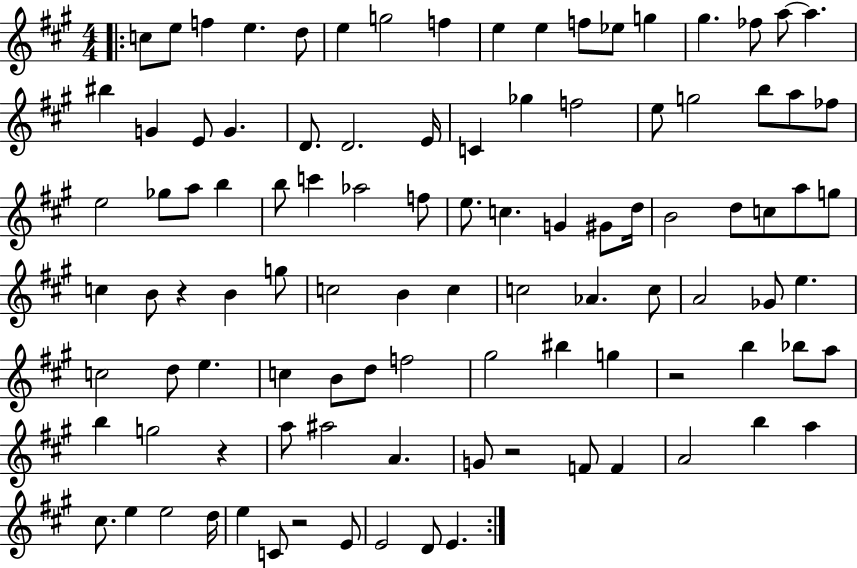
C5/e E5/e F5/q E5/q. D5/e E5/q G5/h F5/q E5/q E5/q F5/e Eb5/e G5/q G#5/q. Fb5/e A5/e A5/q. B#5/q G4/q E4/e G4/q. D4/e. D4/h. E4/s C4/q Gb5/q F5/h E5/e G5/h B5/e A5/e Fb5/e E5/h Gb5/e A5/e B5/q B5/e C6/q Ab5/h F5/e E5/e. C5/q. G4/q G#4/e D5/s B4/h D5/e C5/e A5/e G5/e C5/q B4/e R/q B4/q G5/e C5/h B4/q C5/q C5/h Ab4/q. C5/e A4/h Gb4/e E5/q. C5/h D5/e E5/q. C5/q B4/e D5/e F5/h G#5/h B#5/q G5/q R/h B5/q Bb5/e A5/e B5/q G5/h R/q A5/e A#5/h A4/q. G4/e R/h F4/e F4/q A4/h B5/q A5/q C#5/e. E5/q E5/h D5/s E5/q C4/e R/h E4/e E4/h D4/e E4/q.